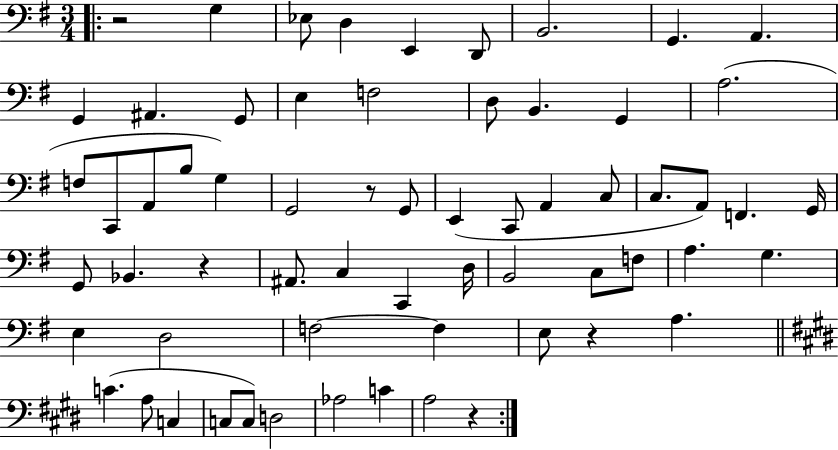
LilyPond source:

{
  \clef bass
  \numericTimeSignature
  \time 3/4
  \key g \major
  \repeat volta 2 { \bar ".|:" r2 g4 | ees8 d4 e,4 d,8 | b,2. | g,4. a,4. | \break g,4 ais,4. g,8 | e4 f2 | d8 b,4. g,4 | a2.( | \break f8 c,8 a,8 b8 g4) | g,2 r8 g,8 | e,4( c,8 a,4 c8 | c8. a,8) f,4. g,16 | \break g,8 bes,4. r4 | ais,8. c4 c,4 d16 | b,2 c8 f8 | a4. g4. | \break e4 d2 | f2~ f4 | e8 r4 a4. | \bar "||" \break \key e \major c'4.( a8 c4 | c8 c8) d2 | aes2 c'4 | a2 r4 | \break }
}